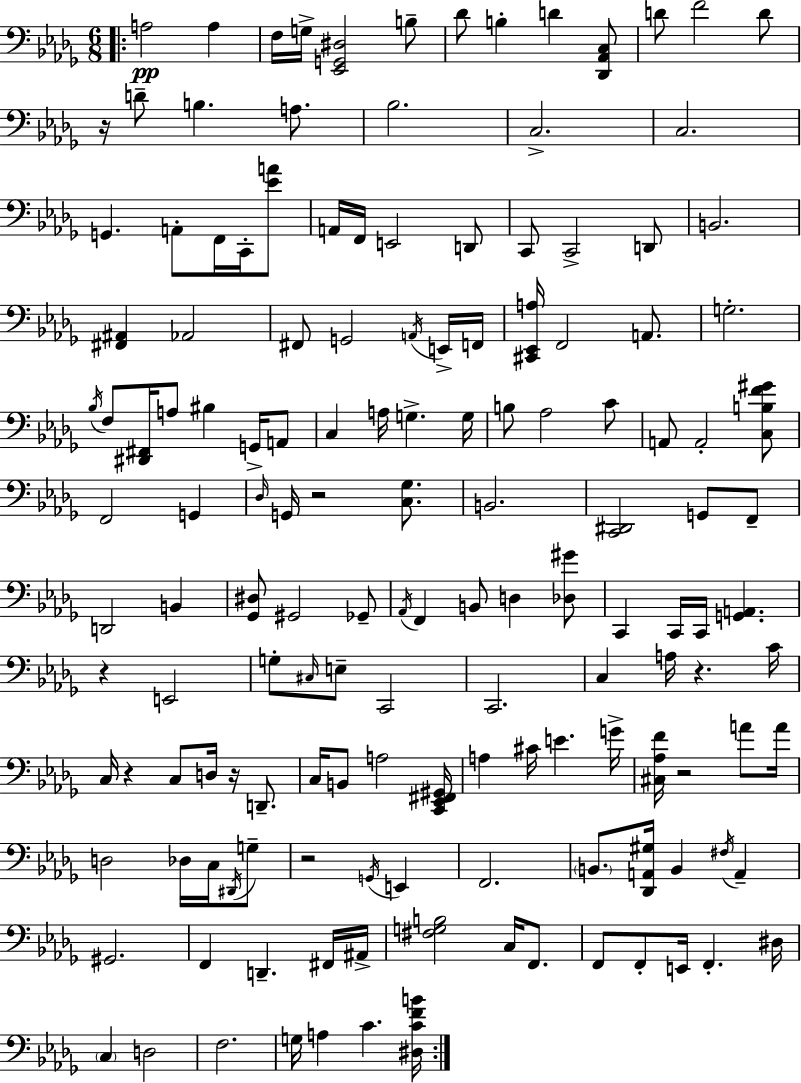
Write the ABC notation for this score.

X:1
T:
M:6/8
L:1/8
K:Bbm clef=bass
|: !pp!=A,4 =A,2 | F,/2 !accent!=G,/2 [E,,=G,,^D,]4 !tenuto!=B, | D .=B,2 =D2 [_D,,A,,C,] | =D F4 =D |
z/2 !tenuto!=D =B,3 =A,3/2 | B,6 | !accent!C,6 | C,6 |
=G,,3 .=A,, F,,/2 .C,,/2 [E=A] | =A,,/2 F,,/2 =E,,4 =D,, | C,, !accent!C,,4 =D,, | =B,,6 |
[^F,,^A,,]2 _A,,4 | ^F,, =G,,4 {/=A,,/2} !accent!=E,,/2 =F,,/2 | [^C,,E,,=A,]/2 F,,4 =A,,3/2 | .=G,6 |
{/B,/2} F, [^D,,^F,,]/2 =A, ^B,2 !accent!=G,,/2 =A,, | C,2 =A,/2 !accent!=G,3 =G,/2 | =B, A,4 C | =A,, .=A,,4 [C,=B,F^G] |
F,,4 =G,,2 | {D,/2} =G,,/2 z4 [C,_G,]3/2 | =B,,6 | [C,,^D,,]4 =G,, !tenuto!F,, |
=D,,4 =B,,2 | [G,,^D,] ^G,,4 !tenuto!_G,, | {/A,,/2} F,,2 =B,, =D,2 [_D,^G] | C,,2 C,,/2 C,,/2 [=G,,=A,,]3 |
z2 =E,,4 | .=G, {^C,/2} !tenuto!=E, =C,,4 | C,,6 | C,2 =A,/2 z3 C/2 |
C,/2 z2 C, =D,/2 z/2 !tenuto!=D,,3/2 | C,/2 =B,, =A,4 [C,,E,,^F,,^G,,]/2 | =A,2 ^C/2 =E3 !accent!=G/2 | [^C,A,F]/2 z4 =A =A/2 |
=D,4 _D,/2 C,/2 {/^D,,/2} !tenuto!=G, | z4 {/=G,,/2} =E,,2 | F,,6 | =B,,3/2 [D,,=A,,^G,]/2 =B,,2 {/^F,/2} !tenuto!=A,,2 |
^G,,6 | F,,2 !tenuto!=D,,3 ^F,,/2 !accent!^A,,/2 | [^F,=G,=B,]4 C,/2 =F,,3/2 | F,, .F,, =E,,/2 .F,,3 ^D,/2 |
C,2 =D,4 | F,6 | =G,/2 =A,2 C3 [^D,CF=B]/2 :|